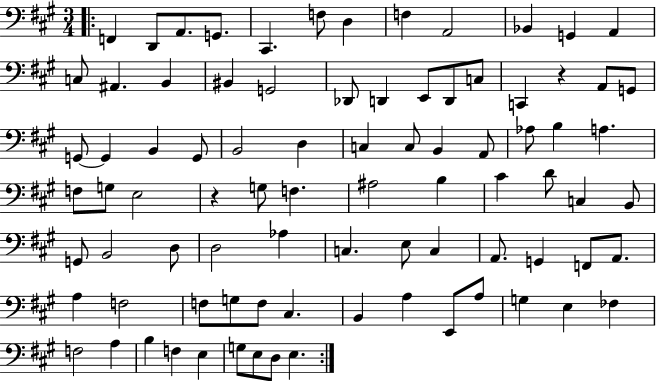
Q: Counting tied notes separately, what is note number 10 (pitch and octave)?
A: Bb2